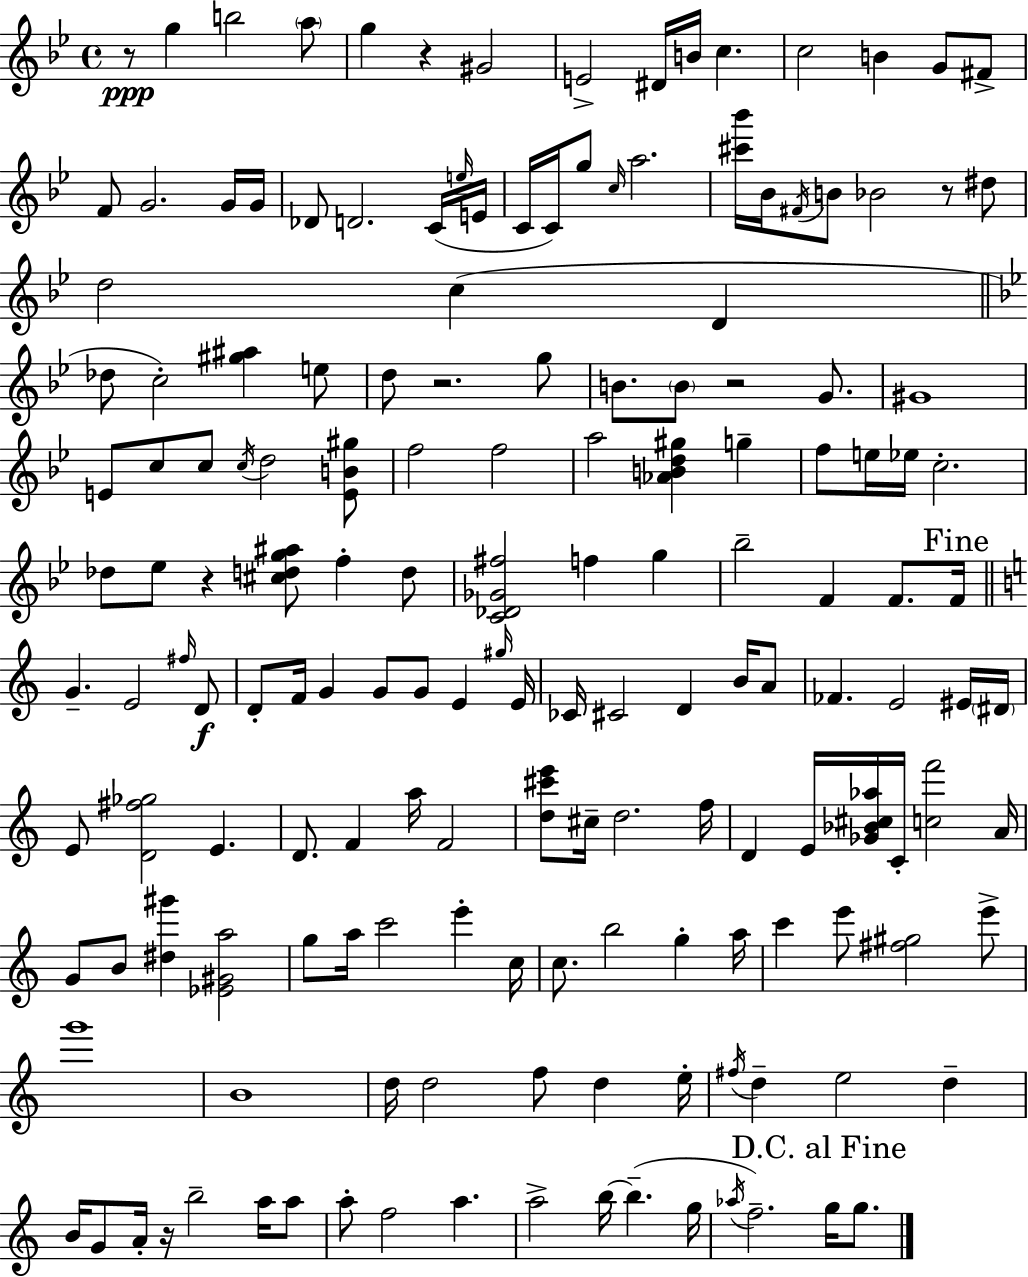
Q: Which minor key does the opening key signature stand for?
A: G minor